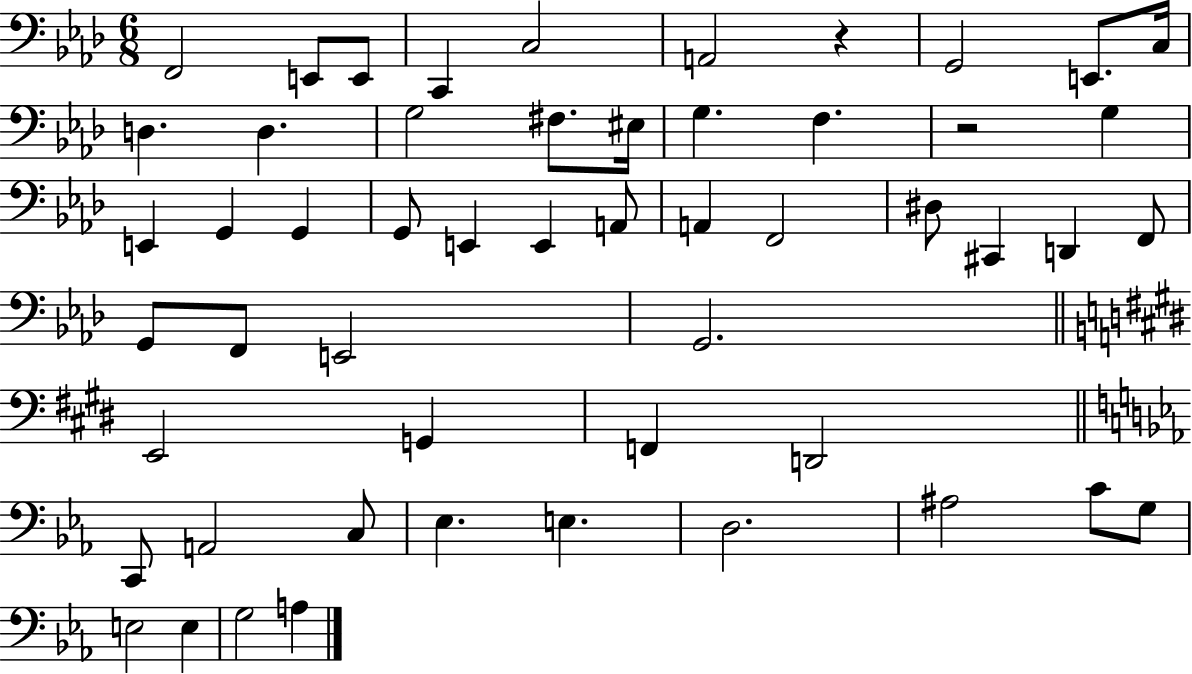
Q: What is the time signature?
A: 6/8